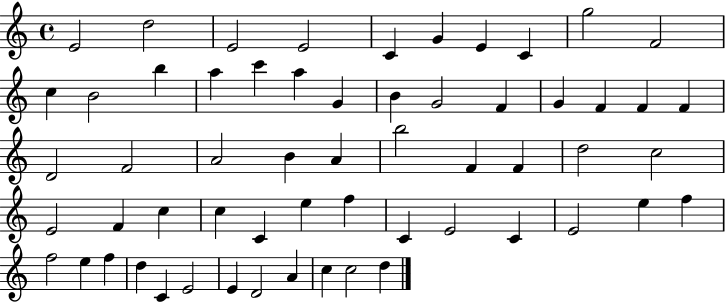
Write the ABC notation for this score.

X:1
T:
M:C
L:1/8
K:C
E4 d4 | E4 E4 | C2 G2 E2 C2 | g4 F4 |
c2 B4 b2 | a2 c'2 a2 G2 | B2 G4 F2 | G2 F2 F2 F2 |
D4 F4 | A4 B2 A2 | b4 F2 F2 | d4 c4 |
E4 F2 c2 | c2 C2 e2 f2 | C2 E4 C2 | E4 e2 f2 |
f4 e2 f2 | d2 C2 E4 | E2 D4 A2 | c2 c4 d2 |]